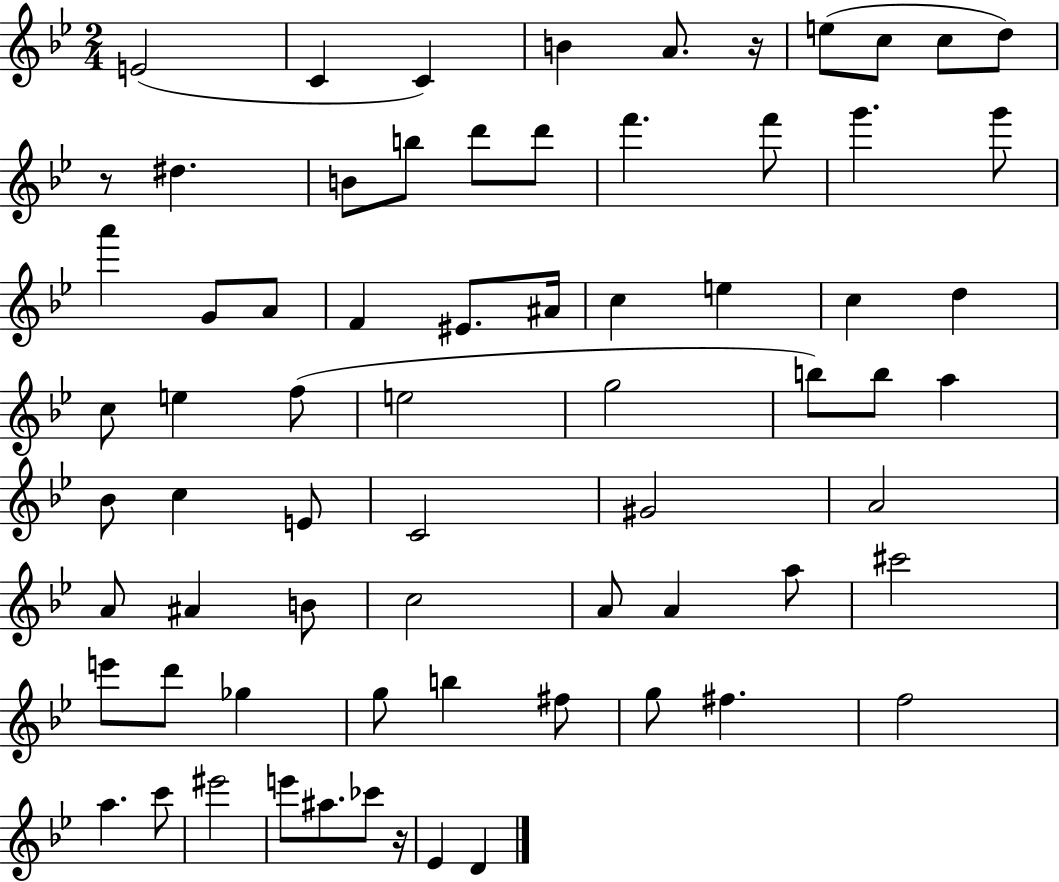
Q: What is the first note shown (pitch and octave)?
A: E4